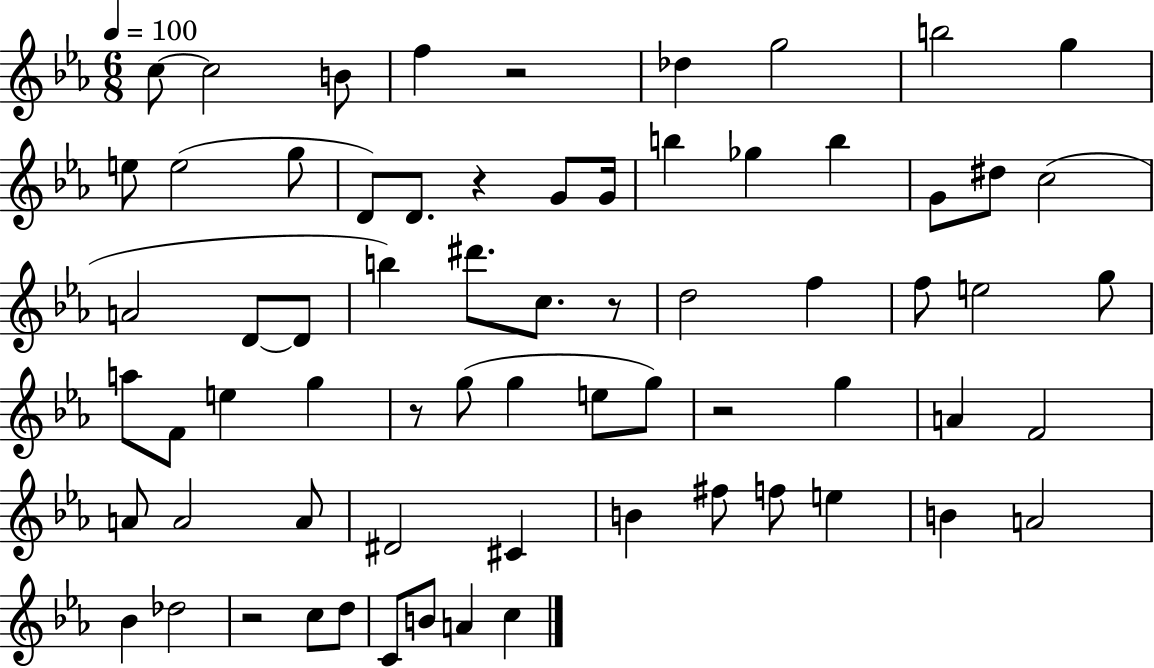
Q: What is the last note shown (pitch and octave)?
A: C5